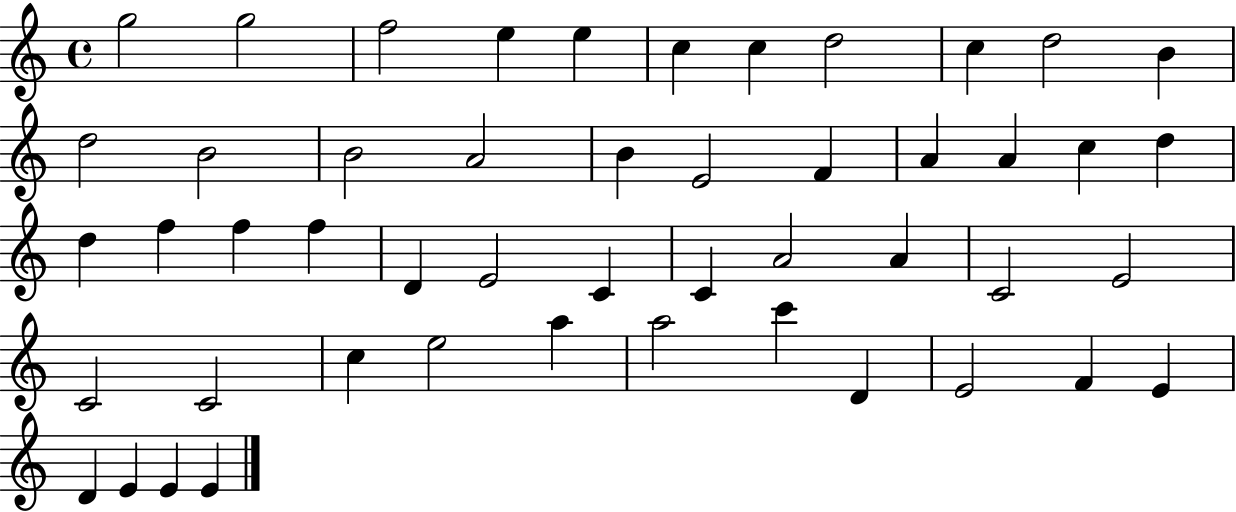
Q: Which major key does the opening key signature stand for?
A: C major